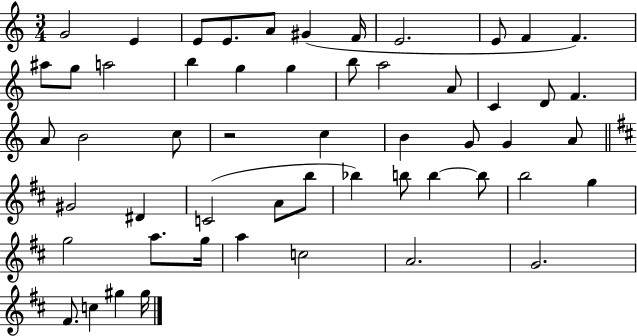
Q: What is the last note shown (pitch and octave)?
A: G#5